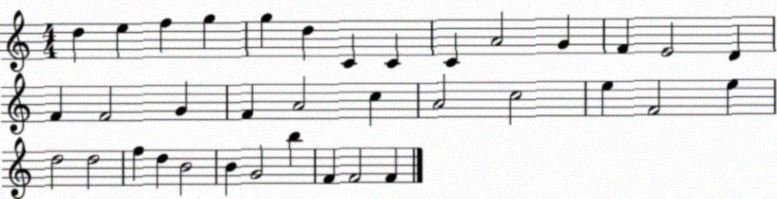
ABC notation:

X:1
T:
M:4/4
L:1/8
K:C
d2 e2 f2 g2 | g2 d2 C2 C2 | C2 A4 G2 | F2 E4 D2 |
F2 F4 G2 | F2 A4 c2 | A4 c4 | e2 F4 e2 |
d4 d4 | f2 d2 B4 | B2 G4 b2 | F2 F4 F2 |]